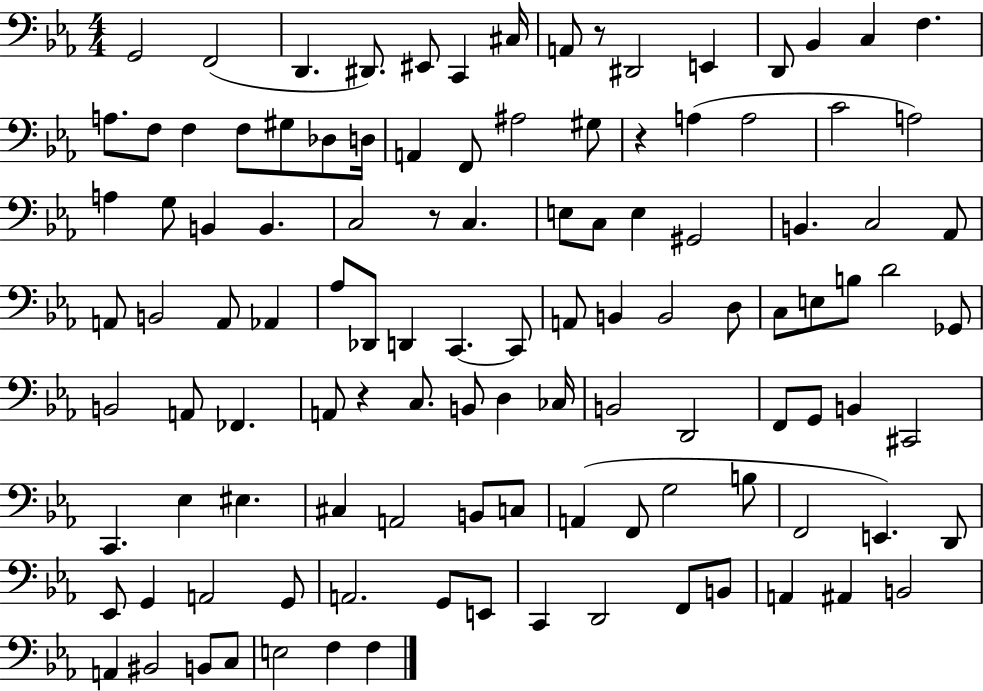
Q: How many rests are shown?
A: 4